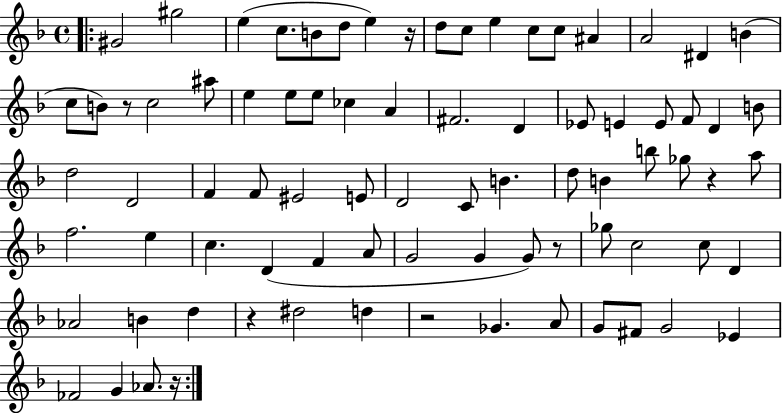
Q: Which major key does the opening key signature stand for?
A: F major